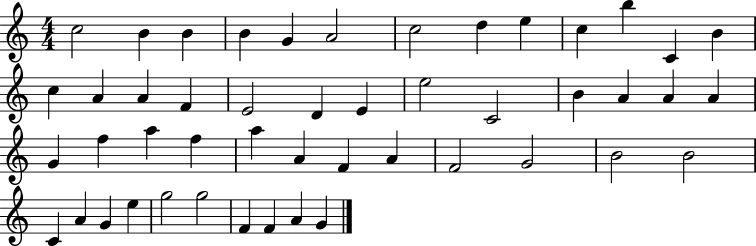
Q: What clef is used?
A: treble